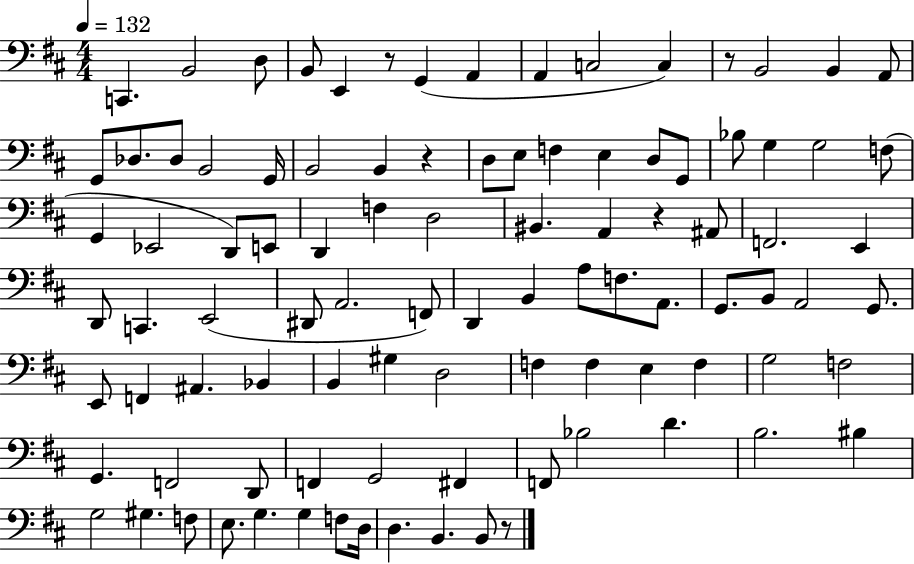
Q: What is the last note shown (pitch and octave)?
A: B2